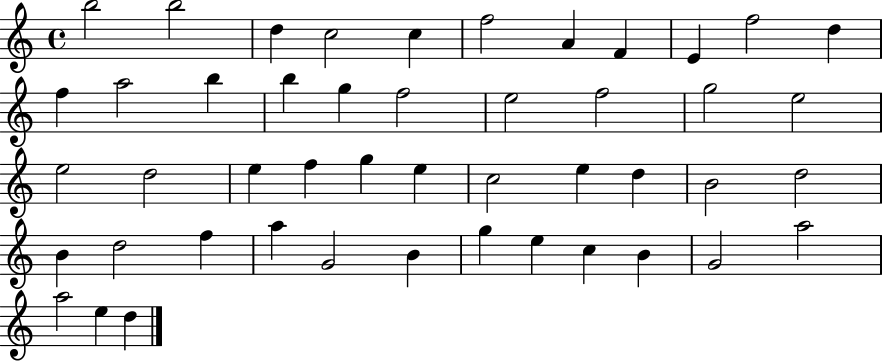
B5/h B5/h D5/q C5/h C5/q F5/h A4/q F4/q E4/q F5/h D5/q F5/q A5/h B5/q B5/q G5/q F5/h E5/h F5/h G5/h E5/h E5/h D5/h E5/q F5/q G5/q E5/q C5/h E5/q D5/q B4/h D5/h B4/q D5/h F5/q A5/q G4/h B4/q G5/q E5/q C5/q B4/q G4/h A5/h A5/h E5/q D5/q